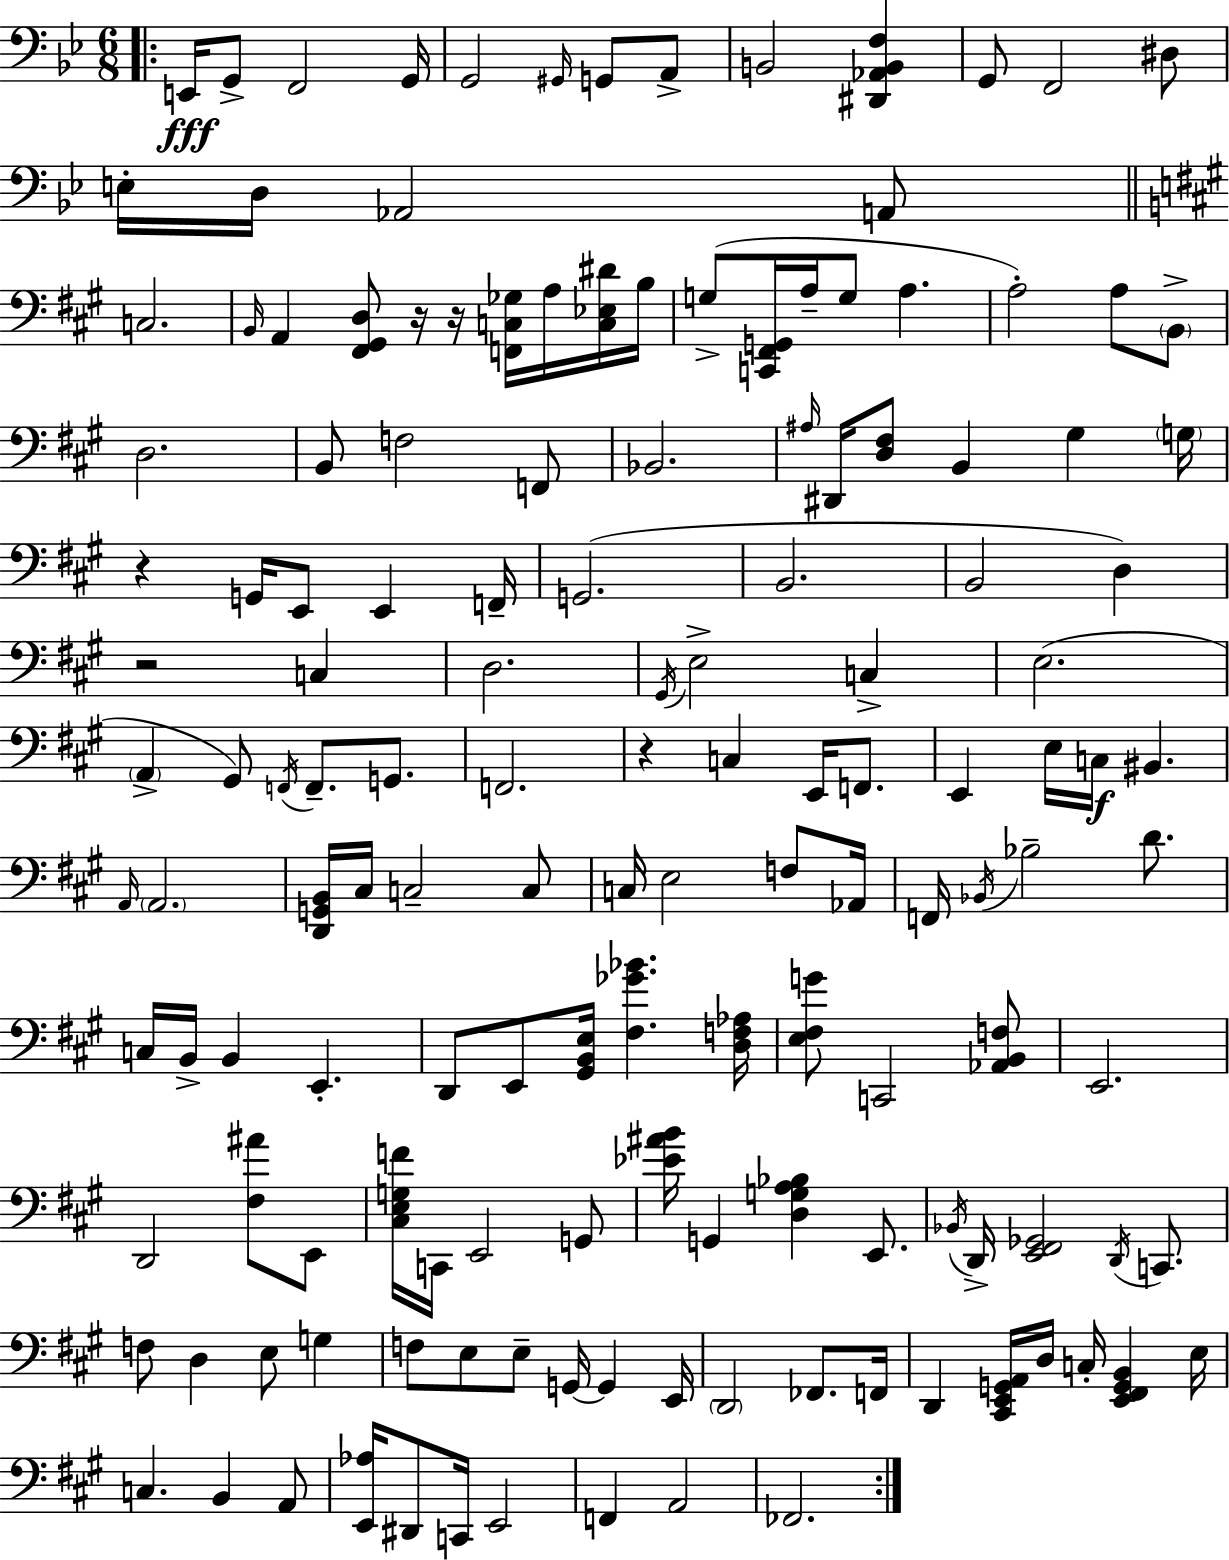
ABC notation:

X:1
T:
M:6/8
L:1/8
K:Bb clef=bass
|: !fff!=E,,/2 !accent!G,, F,,4 G,,/2 | G,,4 {^G,,/2} =G,, !accent!A,, | =B,,4 [^D,,_A,,=B,,F,]2 | G,, F,,4 ^D, |
.=E,/2 D,/2 _A,,4 =A,, ||
K:A clef=bass
=C,6 | {B,,/2} A,,2 [F,,G,,D,] z/2 z/2 [=F,,=C,_G,]/2 A,/2 [=C,_E,^D]/2 B,/2 | (!accent!=G, [=C,,F,,=G,,]/2 !tenuto!A,/2 =G, A,3 | .A,4) A, !accent!B,, |
D,6 | B,, =F,4 =F,, | _B,,6 | {^A,/2} ^D,,/2 [=D,F,] B,,2 G,2 =G,/2 |
z2 =G,,/2 E,, E,,2 !tenuto!=F,,/2 | (=G,,6 | B,,6 | B,,4 D,2) |
z4 =C,2 | D,6 | {/G,,/2} !accent!E,4 !accent!=C,2 | (E,6 |
!accent!A,,2 G,,) {/=F,,/2} !tenuto!=F,,3/2 =G,,3/2 | =F,,6 | z2 =C,2 E,,/2 =F,,3/2 | E,,2 E,/2 !f!=C,/2 ^B,,3 |
{A,,/2} A,,6 | [D,,=G,,B,,]/2 C,/2 !tenuto!=C,4 =C, | =C,/2 E,4 =F, _A,,/2 | =F,,/2 {/_B,,/2} !tenuto!_B,4 D3/2 |
=C,/2 !accent!B,,/2 B,,2 .E,,3 | D,, E,, [G,,B,,E,]/2 [F,_G_B]3 [D,=F,_A,]/2 | [E,F,=G] =C,,4 [_A,,B,,=F,] | E,,6 |
D,,4 [F,^A] E,, | [C,E,=G,=F]/2 =C,,/2 E,,4 =G,, | [_E^AB]/2 =G,,2 [D,=G,=A,_B,]2 =E,,3/2 | {/_B,,/2} !accent!D,,/2 [E,,F,,_G,,]4 {/D,,/2} =C,,3/2 |
=F, D,2 E, =G,2 | =F, E, !tenuto!E, =G,,/2- =G,,2 E,,/2 | D,,4 _F,,3/2 =F,,/2 | D,,2 [C,,E,,=G,,A,,]/2 D,/2 .=C,/2 [E,,F,,=G,,B,,]2 E,/2 |
=C,3 B,,2 A,, | [E,,_A,]/2 ^D,, =C,,/2 E,,4 | =F,,2 A,,4 | _F,,6 :|